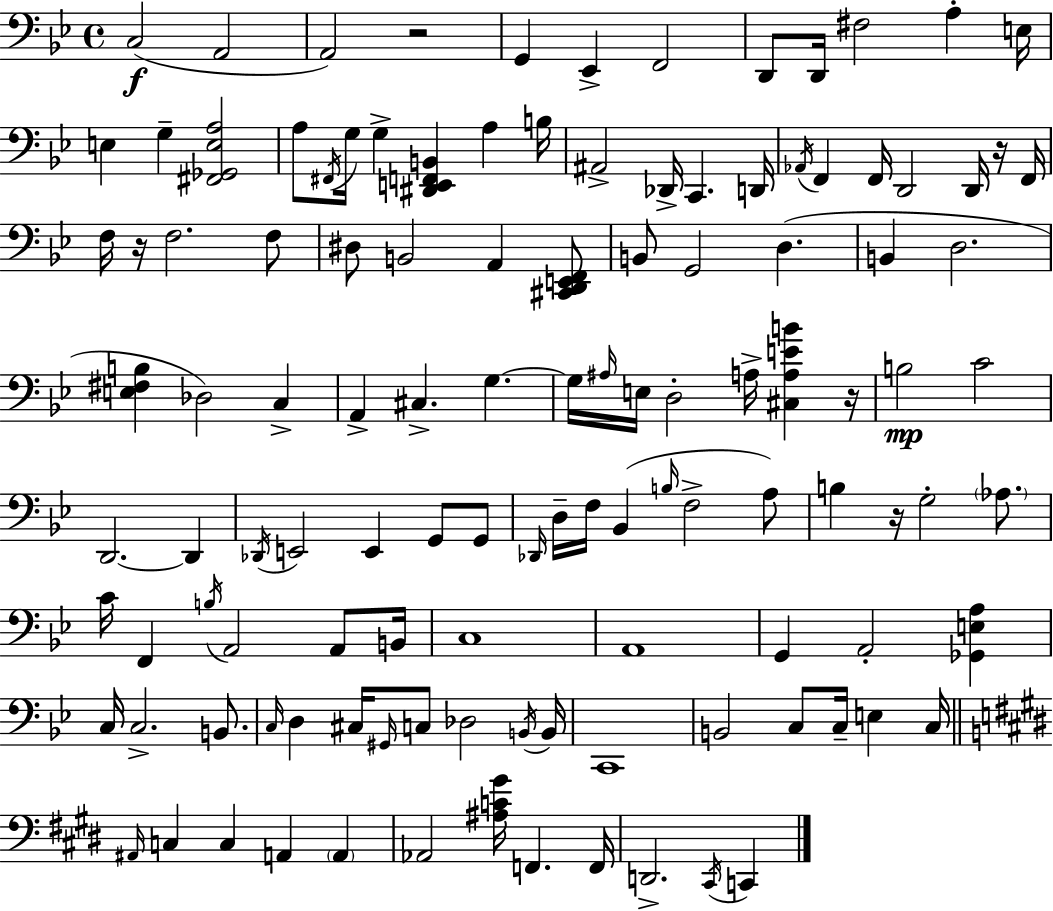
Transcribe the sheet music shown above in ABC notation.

X:1
T:
M:C
L:1/8
K:Gm clef=bass
(!f!C,4 A,,4 | A,,4) z4 | G,,2 !accent!E,,2 F,,4 | D,, D,,/2 ^F,4 .A,2 =E,/2 |
=E,2 !tenuto!G,2 [^F,,_G,,=E,A,]4 | A, {/^F,,/2} G,/2 !accent!G,2 [^D,,=E,,=F,,=B,,]2 A,2 =B,/2 | !accent!^A,,4 !accent!_D,,/2 C,,3 =D,,/2 | {/_A,,/2} F,,2 F,,/2 D,,4 D,,/2 z/2 F,,/2 |
F,/2 z/2 F,6 F, | ^D, =B,,4 A,,2 [^C,,=D,,=E,,F,,] | =B,, G,,4 (D,3 | =B,,2 D,6 |
[=E,^F,=B,]2 _D,4) !accent!C,2 | !accent!A,,2 !accent!^C,3 G,3- | G,/2 {^A,/2} =E,/2 .D,4 !accent!=A,/2 [^C,=A,=E=B]2 z/2 | !mp!=B,4 C4 |
D,,6- D,,2 | {/_D,,/2} =E,,4 =E,,2 G,, G,, | {_D,,/2} !tenuto!=D,/2 F,/2 (B,,2 {=B,/2} !accent!F,4 A,) | =B,2 z/2 .G,4 _A,3/2 |
C/2 F,,2 {/=B,/2} A,,4 A,, =B,,/2 | C,8 | A,,8 | G,,2 .A,,4 [_G,,=E,A,]2 |
C,/2 !accent!C,6 =B,,3/2 | {C,/2} D,2 ^C,/2 {^G,,/2} =C, _D,4 {/=B,,/2} =B,,/2 | C,,8 | =B,,4 C, !tenuto!C,/2 =E,2 C,/2 ||
K:E clef=bass
{^A,,/2} =C,2 =C,2 =A,,2 =A,,2 | _A,,4 [^A,=CG]/2 =F,,3 =F,,/2 | !accent!=D,,6 {/C,,/2} =C,,2 |]